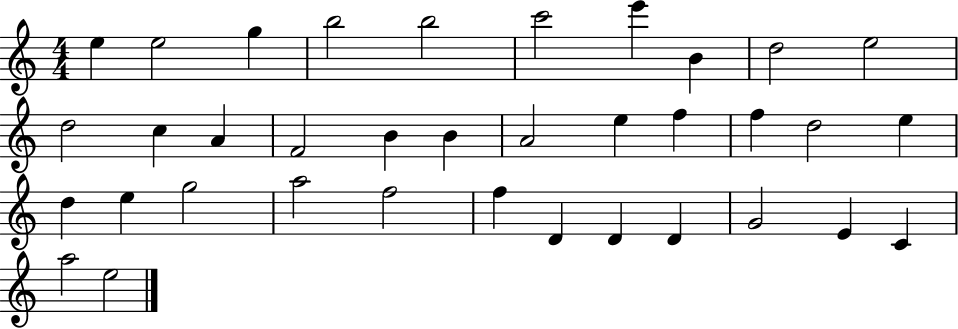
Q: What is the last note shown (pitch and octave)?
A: E5